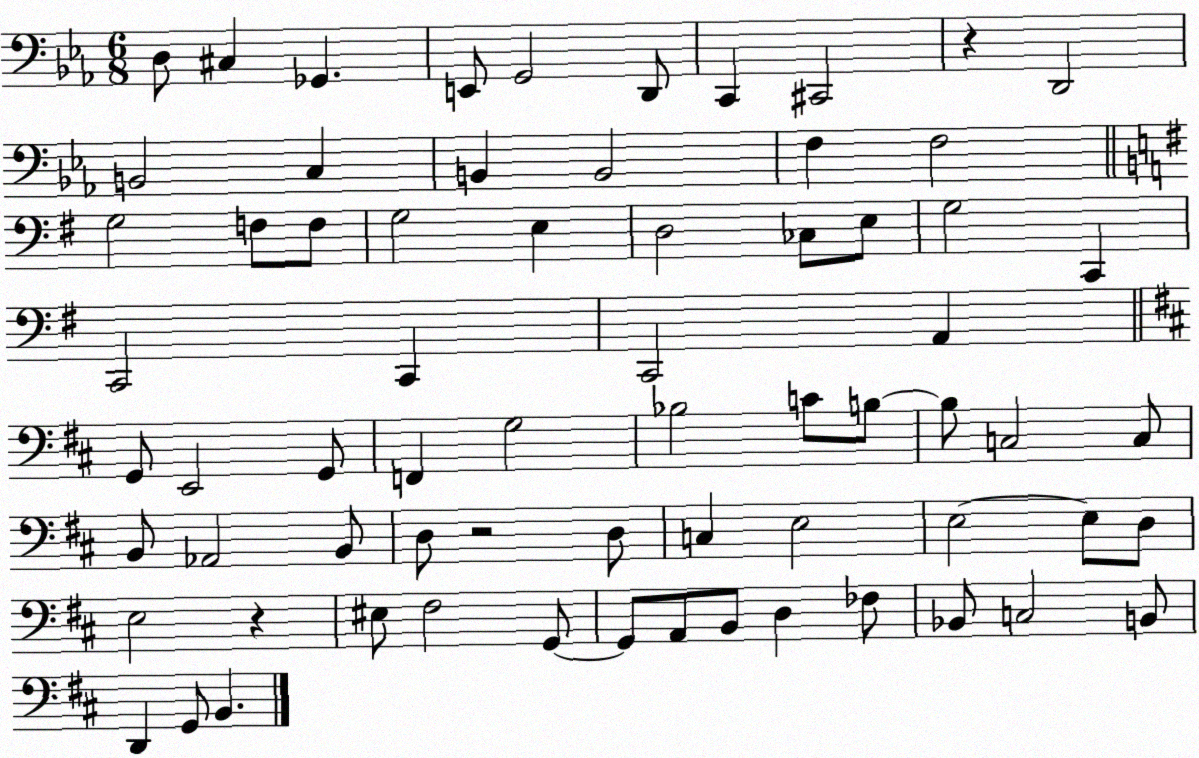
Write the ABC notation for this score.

X:1
T:
M:6/8
L:1/8
K:Eb clef=bass
D, ^C,2 _G,,3 | =E,, G,,4 D,, | C,,2 ^C,,4 | z2 D,,4 |
=B,,4 C,2 | =B,,2 =B,,4 | F,2 F,4 ||
K:G clef=bass
G,4 =F, =F, | G,4 E,2 | D,4 _C, E, | G,4 C,,2 |
C,,4 C,,2 | C,,4 A,,2 ||
K:D clef=bass
G,, E,,4 G,, | =F,,2 G,4 | _B,4 =C =B,- | B, =C,4 =C, |
B,, _A,,4 B,, | D, z4 D, | =C,2 E,4 | E,4- E, D, |
E,4 z2 | ^E, F,4 G,,- | G,, A,, B,, D,2 _F, | _B,, =C,4 =B,, |
D,,2 G,, B,,3 |]